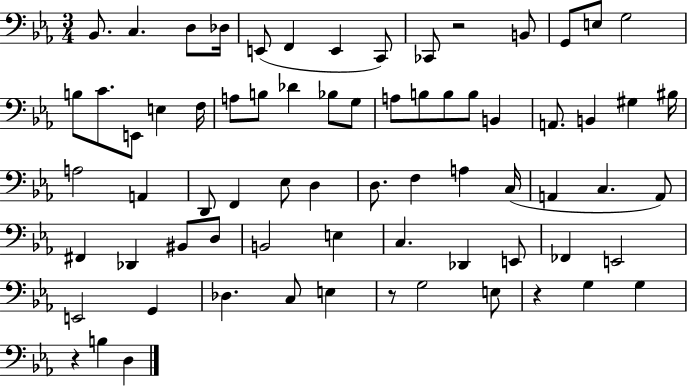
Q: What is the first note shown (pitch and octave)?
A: Bb2